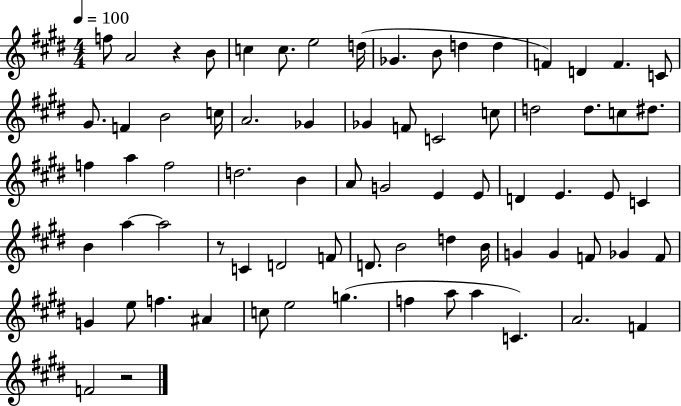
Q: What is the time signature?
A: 4/4